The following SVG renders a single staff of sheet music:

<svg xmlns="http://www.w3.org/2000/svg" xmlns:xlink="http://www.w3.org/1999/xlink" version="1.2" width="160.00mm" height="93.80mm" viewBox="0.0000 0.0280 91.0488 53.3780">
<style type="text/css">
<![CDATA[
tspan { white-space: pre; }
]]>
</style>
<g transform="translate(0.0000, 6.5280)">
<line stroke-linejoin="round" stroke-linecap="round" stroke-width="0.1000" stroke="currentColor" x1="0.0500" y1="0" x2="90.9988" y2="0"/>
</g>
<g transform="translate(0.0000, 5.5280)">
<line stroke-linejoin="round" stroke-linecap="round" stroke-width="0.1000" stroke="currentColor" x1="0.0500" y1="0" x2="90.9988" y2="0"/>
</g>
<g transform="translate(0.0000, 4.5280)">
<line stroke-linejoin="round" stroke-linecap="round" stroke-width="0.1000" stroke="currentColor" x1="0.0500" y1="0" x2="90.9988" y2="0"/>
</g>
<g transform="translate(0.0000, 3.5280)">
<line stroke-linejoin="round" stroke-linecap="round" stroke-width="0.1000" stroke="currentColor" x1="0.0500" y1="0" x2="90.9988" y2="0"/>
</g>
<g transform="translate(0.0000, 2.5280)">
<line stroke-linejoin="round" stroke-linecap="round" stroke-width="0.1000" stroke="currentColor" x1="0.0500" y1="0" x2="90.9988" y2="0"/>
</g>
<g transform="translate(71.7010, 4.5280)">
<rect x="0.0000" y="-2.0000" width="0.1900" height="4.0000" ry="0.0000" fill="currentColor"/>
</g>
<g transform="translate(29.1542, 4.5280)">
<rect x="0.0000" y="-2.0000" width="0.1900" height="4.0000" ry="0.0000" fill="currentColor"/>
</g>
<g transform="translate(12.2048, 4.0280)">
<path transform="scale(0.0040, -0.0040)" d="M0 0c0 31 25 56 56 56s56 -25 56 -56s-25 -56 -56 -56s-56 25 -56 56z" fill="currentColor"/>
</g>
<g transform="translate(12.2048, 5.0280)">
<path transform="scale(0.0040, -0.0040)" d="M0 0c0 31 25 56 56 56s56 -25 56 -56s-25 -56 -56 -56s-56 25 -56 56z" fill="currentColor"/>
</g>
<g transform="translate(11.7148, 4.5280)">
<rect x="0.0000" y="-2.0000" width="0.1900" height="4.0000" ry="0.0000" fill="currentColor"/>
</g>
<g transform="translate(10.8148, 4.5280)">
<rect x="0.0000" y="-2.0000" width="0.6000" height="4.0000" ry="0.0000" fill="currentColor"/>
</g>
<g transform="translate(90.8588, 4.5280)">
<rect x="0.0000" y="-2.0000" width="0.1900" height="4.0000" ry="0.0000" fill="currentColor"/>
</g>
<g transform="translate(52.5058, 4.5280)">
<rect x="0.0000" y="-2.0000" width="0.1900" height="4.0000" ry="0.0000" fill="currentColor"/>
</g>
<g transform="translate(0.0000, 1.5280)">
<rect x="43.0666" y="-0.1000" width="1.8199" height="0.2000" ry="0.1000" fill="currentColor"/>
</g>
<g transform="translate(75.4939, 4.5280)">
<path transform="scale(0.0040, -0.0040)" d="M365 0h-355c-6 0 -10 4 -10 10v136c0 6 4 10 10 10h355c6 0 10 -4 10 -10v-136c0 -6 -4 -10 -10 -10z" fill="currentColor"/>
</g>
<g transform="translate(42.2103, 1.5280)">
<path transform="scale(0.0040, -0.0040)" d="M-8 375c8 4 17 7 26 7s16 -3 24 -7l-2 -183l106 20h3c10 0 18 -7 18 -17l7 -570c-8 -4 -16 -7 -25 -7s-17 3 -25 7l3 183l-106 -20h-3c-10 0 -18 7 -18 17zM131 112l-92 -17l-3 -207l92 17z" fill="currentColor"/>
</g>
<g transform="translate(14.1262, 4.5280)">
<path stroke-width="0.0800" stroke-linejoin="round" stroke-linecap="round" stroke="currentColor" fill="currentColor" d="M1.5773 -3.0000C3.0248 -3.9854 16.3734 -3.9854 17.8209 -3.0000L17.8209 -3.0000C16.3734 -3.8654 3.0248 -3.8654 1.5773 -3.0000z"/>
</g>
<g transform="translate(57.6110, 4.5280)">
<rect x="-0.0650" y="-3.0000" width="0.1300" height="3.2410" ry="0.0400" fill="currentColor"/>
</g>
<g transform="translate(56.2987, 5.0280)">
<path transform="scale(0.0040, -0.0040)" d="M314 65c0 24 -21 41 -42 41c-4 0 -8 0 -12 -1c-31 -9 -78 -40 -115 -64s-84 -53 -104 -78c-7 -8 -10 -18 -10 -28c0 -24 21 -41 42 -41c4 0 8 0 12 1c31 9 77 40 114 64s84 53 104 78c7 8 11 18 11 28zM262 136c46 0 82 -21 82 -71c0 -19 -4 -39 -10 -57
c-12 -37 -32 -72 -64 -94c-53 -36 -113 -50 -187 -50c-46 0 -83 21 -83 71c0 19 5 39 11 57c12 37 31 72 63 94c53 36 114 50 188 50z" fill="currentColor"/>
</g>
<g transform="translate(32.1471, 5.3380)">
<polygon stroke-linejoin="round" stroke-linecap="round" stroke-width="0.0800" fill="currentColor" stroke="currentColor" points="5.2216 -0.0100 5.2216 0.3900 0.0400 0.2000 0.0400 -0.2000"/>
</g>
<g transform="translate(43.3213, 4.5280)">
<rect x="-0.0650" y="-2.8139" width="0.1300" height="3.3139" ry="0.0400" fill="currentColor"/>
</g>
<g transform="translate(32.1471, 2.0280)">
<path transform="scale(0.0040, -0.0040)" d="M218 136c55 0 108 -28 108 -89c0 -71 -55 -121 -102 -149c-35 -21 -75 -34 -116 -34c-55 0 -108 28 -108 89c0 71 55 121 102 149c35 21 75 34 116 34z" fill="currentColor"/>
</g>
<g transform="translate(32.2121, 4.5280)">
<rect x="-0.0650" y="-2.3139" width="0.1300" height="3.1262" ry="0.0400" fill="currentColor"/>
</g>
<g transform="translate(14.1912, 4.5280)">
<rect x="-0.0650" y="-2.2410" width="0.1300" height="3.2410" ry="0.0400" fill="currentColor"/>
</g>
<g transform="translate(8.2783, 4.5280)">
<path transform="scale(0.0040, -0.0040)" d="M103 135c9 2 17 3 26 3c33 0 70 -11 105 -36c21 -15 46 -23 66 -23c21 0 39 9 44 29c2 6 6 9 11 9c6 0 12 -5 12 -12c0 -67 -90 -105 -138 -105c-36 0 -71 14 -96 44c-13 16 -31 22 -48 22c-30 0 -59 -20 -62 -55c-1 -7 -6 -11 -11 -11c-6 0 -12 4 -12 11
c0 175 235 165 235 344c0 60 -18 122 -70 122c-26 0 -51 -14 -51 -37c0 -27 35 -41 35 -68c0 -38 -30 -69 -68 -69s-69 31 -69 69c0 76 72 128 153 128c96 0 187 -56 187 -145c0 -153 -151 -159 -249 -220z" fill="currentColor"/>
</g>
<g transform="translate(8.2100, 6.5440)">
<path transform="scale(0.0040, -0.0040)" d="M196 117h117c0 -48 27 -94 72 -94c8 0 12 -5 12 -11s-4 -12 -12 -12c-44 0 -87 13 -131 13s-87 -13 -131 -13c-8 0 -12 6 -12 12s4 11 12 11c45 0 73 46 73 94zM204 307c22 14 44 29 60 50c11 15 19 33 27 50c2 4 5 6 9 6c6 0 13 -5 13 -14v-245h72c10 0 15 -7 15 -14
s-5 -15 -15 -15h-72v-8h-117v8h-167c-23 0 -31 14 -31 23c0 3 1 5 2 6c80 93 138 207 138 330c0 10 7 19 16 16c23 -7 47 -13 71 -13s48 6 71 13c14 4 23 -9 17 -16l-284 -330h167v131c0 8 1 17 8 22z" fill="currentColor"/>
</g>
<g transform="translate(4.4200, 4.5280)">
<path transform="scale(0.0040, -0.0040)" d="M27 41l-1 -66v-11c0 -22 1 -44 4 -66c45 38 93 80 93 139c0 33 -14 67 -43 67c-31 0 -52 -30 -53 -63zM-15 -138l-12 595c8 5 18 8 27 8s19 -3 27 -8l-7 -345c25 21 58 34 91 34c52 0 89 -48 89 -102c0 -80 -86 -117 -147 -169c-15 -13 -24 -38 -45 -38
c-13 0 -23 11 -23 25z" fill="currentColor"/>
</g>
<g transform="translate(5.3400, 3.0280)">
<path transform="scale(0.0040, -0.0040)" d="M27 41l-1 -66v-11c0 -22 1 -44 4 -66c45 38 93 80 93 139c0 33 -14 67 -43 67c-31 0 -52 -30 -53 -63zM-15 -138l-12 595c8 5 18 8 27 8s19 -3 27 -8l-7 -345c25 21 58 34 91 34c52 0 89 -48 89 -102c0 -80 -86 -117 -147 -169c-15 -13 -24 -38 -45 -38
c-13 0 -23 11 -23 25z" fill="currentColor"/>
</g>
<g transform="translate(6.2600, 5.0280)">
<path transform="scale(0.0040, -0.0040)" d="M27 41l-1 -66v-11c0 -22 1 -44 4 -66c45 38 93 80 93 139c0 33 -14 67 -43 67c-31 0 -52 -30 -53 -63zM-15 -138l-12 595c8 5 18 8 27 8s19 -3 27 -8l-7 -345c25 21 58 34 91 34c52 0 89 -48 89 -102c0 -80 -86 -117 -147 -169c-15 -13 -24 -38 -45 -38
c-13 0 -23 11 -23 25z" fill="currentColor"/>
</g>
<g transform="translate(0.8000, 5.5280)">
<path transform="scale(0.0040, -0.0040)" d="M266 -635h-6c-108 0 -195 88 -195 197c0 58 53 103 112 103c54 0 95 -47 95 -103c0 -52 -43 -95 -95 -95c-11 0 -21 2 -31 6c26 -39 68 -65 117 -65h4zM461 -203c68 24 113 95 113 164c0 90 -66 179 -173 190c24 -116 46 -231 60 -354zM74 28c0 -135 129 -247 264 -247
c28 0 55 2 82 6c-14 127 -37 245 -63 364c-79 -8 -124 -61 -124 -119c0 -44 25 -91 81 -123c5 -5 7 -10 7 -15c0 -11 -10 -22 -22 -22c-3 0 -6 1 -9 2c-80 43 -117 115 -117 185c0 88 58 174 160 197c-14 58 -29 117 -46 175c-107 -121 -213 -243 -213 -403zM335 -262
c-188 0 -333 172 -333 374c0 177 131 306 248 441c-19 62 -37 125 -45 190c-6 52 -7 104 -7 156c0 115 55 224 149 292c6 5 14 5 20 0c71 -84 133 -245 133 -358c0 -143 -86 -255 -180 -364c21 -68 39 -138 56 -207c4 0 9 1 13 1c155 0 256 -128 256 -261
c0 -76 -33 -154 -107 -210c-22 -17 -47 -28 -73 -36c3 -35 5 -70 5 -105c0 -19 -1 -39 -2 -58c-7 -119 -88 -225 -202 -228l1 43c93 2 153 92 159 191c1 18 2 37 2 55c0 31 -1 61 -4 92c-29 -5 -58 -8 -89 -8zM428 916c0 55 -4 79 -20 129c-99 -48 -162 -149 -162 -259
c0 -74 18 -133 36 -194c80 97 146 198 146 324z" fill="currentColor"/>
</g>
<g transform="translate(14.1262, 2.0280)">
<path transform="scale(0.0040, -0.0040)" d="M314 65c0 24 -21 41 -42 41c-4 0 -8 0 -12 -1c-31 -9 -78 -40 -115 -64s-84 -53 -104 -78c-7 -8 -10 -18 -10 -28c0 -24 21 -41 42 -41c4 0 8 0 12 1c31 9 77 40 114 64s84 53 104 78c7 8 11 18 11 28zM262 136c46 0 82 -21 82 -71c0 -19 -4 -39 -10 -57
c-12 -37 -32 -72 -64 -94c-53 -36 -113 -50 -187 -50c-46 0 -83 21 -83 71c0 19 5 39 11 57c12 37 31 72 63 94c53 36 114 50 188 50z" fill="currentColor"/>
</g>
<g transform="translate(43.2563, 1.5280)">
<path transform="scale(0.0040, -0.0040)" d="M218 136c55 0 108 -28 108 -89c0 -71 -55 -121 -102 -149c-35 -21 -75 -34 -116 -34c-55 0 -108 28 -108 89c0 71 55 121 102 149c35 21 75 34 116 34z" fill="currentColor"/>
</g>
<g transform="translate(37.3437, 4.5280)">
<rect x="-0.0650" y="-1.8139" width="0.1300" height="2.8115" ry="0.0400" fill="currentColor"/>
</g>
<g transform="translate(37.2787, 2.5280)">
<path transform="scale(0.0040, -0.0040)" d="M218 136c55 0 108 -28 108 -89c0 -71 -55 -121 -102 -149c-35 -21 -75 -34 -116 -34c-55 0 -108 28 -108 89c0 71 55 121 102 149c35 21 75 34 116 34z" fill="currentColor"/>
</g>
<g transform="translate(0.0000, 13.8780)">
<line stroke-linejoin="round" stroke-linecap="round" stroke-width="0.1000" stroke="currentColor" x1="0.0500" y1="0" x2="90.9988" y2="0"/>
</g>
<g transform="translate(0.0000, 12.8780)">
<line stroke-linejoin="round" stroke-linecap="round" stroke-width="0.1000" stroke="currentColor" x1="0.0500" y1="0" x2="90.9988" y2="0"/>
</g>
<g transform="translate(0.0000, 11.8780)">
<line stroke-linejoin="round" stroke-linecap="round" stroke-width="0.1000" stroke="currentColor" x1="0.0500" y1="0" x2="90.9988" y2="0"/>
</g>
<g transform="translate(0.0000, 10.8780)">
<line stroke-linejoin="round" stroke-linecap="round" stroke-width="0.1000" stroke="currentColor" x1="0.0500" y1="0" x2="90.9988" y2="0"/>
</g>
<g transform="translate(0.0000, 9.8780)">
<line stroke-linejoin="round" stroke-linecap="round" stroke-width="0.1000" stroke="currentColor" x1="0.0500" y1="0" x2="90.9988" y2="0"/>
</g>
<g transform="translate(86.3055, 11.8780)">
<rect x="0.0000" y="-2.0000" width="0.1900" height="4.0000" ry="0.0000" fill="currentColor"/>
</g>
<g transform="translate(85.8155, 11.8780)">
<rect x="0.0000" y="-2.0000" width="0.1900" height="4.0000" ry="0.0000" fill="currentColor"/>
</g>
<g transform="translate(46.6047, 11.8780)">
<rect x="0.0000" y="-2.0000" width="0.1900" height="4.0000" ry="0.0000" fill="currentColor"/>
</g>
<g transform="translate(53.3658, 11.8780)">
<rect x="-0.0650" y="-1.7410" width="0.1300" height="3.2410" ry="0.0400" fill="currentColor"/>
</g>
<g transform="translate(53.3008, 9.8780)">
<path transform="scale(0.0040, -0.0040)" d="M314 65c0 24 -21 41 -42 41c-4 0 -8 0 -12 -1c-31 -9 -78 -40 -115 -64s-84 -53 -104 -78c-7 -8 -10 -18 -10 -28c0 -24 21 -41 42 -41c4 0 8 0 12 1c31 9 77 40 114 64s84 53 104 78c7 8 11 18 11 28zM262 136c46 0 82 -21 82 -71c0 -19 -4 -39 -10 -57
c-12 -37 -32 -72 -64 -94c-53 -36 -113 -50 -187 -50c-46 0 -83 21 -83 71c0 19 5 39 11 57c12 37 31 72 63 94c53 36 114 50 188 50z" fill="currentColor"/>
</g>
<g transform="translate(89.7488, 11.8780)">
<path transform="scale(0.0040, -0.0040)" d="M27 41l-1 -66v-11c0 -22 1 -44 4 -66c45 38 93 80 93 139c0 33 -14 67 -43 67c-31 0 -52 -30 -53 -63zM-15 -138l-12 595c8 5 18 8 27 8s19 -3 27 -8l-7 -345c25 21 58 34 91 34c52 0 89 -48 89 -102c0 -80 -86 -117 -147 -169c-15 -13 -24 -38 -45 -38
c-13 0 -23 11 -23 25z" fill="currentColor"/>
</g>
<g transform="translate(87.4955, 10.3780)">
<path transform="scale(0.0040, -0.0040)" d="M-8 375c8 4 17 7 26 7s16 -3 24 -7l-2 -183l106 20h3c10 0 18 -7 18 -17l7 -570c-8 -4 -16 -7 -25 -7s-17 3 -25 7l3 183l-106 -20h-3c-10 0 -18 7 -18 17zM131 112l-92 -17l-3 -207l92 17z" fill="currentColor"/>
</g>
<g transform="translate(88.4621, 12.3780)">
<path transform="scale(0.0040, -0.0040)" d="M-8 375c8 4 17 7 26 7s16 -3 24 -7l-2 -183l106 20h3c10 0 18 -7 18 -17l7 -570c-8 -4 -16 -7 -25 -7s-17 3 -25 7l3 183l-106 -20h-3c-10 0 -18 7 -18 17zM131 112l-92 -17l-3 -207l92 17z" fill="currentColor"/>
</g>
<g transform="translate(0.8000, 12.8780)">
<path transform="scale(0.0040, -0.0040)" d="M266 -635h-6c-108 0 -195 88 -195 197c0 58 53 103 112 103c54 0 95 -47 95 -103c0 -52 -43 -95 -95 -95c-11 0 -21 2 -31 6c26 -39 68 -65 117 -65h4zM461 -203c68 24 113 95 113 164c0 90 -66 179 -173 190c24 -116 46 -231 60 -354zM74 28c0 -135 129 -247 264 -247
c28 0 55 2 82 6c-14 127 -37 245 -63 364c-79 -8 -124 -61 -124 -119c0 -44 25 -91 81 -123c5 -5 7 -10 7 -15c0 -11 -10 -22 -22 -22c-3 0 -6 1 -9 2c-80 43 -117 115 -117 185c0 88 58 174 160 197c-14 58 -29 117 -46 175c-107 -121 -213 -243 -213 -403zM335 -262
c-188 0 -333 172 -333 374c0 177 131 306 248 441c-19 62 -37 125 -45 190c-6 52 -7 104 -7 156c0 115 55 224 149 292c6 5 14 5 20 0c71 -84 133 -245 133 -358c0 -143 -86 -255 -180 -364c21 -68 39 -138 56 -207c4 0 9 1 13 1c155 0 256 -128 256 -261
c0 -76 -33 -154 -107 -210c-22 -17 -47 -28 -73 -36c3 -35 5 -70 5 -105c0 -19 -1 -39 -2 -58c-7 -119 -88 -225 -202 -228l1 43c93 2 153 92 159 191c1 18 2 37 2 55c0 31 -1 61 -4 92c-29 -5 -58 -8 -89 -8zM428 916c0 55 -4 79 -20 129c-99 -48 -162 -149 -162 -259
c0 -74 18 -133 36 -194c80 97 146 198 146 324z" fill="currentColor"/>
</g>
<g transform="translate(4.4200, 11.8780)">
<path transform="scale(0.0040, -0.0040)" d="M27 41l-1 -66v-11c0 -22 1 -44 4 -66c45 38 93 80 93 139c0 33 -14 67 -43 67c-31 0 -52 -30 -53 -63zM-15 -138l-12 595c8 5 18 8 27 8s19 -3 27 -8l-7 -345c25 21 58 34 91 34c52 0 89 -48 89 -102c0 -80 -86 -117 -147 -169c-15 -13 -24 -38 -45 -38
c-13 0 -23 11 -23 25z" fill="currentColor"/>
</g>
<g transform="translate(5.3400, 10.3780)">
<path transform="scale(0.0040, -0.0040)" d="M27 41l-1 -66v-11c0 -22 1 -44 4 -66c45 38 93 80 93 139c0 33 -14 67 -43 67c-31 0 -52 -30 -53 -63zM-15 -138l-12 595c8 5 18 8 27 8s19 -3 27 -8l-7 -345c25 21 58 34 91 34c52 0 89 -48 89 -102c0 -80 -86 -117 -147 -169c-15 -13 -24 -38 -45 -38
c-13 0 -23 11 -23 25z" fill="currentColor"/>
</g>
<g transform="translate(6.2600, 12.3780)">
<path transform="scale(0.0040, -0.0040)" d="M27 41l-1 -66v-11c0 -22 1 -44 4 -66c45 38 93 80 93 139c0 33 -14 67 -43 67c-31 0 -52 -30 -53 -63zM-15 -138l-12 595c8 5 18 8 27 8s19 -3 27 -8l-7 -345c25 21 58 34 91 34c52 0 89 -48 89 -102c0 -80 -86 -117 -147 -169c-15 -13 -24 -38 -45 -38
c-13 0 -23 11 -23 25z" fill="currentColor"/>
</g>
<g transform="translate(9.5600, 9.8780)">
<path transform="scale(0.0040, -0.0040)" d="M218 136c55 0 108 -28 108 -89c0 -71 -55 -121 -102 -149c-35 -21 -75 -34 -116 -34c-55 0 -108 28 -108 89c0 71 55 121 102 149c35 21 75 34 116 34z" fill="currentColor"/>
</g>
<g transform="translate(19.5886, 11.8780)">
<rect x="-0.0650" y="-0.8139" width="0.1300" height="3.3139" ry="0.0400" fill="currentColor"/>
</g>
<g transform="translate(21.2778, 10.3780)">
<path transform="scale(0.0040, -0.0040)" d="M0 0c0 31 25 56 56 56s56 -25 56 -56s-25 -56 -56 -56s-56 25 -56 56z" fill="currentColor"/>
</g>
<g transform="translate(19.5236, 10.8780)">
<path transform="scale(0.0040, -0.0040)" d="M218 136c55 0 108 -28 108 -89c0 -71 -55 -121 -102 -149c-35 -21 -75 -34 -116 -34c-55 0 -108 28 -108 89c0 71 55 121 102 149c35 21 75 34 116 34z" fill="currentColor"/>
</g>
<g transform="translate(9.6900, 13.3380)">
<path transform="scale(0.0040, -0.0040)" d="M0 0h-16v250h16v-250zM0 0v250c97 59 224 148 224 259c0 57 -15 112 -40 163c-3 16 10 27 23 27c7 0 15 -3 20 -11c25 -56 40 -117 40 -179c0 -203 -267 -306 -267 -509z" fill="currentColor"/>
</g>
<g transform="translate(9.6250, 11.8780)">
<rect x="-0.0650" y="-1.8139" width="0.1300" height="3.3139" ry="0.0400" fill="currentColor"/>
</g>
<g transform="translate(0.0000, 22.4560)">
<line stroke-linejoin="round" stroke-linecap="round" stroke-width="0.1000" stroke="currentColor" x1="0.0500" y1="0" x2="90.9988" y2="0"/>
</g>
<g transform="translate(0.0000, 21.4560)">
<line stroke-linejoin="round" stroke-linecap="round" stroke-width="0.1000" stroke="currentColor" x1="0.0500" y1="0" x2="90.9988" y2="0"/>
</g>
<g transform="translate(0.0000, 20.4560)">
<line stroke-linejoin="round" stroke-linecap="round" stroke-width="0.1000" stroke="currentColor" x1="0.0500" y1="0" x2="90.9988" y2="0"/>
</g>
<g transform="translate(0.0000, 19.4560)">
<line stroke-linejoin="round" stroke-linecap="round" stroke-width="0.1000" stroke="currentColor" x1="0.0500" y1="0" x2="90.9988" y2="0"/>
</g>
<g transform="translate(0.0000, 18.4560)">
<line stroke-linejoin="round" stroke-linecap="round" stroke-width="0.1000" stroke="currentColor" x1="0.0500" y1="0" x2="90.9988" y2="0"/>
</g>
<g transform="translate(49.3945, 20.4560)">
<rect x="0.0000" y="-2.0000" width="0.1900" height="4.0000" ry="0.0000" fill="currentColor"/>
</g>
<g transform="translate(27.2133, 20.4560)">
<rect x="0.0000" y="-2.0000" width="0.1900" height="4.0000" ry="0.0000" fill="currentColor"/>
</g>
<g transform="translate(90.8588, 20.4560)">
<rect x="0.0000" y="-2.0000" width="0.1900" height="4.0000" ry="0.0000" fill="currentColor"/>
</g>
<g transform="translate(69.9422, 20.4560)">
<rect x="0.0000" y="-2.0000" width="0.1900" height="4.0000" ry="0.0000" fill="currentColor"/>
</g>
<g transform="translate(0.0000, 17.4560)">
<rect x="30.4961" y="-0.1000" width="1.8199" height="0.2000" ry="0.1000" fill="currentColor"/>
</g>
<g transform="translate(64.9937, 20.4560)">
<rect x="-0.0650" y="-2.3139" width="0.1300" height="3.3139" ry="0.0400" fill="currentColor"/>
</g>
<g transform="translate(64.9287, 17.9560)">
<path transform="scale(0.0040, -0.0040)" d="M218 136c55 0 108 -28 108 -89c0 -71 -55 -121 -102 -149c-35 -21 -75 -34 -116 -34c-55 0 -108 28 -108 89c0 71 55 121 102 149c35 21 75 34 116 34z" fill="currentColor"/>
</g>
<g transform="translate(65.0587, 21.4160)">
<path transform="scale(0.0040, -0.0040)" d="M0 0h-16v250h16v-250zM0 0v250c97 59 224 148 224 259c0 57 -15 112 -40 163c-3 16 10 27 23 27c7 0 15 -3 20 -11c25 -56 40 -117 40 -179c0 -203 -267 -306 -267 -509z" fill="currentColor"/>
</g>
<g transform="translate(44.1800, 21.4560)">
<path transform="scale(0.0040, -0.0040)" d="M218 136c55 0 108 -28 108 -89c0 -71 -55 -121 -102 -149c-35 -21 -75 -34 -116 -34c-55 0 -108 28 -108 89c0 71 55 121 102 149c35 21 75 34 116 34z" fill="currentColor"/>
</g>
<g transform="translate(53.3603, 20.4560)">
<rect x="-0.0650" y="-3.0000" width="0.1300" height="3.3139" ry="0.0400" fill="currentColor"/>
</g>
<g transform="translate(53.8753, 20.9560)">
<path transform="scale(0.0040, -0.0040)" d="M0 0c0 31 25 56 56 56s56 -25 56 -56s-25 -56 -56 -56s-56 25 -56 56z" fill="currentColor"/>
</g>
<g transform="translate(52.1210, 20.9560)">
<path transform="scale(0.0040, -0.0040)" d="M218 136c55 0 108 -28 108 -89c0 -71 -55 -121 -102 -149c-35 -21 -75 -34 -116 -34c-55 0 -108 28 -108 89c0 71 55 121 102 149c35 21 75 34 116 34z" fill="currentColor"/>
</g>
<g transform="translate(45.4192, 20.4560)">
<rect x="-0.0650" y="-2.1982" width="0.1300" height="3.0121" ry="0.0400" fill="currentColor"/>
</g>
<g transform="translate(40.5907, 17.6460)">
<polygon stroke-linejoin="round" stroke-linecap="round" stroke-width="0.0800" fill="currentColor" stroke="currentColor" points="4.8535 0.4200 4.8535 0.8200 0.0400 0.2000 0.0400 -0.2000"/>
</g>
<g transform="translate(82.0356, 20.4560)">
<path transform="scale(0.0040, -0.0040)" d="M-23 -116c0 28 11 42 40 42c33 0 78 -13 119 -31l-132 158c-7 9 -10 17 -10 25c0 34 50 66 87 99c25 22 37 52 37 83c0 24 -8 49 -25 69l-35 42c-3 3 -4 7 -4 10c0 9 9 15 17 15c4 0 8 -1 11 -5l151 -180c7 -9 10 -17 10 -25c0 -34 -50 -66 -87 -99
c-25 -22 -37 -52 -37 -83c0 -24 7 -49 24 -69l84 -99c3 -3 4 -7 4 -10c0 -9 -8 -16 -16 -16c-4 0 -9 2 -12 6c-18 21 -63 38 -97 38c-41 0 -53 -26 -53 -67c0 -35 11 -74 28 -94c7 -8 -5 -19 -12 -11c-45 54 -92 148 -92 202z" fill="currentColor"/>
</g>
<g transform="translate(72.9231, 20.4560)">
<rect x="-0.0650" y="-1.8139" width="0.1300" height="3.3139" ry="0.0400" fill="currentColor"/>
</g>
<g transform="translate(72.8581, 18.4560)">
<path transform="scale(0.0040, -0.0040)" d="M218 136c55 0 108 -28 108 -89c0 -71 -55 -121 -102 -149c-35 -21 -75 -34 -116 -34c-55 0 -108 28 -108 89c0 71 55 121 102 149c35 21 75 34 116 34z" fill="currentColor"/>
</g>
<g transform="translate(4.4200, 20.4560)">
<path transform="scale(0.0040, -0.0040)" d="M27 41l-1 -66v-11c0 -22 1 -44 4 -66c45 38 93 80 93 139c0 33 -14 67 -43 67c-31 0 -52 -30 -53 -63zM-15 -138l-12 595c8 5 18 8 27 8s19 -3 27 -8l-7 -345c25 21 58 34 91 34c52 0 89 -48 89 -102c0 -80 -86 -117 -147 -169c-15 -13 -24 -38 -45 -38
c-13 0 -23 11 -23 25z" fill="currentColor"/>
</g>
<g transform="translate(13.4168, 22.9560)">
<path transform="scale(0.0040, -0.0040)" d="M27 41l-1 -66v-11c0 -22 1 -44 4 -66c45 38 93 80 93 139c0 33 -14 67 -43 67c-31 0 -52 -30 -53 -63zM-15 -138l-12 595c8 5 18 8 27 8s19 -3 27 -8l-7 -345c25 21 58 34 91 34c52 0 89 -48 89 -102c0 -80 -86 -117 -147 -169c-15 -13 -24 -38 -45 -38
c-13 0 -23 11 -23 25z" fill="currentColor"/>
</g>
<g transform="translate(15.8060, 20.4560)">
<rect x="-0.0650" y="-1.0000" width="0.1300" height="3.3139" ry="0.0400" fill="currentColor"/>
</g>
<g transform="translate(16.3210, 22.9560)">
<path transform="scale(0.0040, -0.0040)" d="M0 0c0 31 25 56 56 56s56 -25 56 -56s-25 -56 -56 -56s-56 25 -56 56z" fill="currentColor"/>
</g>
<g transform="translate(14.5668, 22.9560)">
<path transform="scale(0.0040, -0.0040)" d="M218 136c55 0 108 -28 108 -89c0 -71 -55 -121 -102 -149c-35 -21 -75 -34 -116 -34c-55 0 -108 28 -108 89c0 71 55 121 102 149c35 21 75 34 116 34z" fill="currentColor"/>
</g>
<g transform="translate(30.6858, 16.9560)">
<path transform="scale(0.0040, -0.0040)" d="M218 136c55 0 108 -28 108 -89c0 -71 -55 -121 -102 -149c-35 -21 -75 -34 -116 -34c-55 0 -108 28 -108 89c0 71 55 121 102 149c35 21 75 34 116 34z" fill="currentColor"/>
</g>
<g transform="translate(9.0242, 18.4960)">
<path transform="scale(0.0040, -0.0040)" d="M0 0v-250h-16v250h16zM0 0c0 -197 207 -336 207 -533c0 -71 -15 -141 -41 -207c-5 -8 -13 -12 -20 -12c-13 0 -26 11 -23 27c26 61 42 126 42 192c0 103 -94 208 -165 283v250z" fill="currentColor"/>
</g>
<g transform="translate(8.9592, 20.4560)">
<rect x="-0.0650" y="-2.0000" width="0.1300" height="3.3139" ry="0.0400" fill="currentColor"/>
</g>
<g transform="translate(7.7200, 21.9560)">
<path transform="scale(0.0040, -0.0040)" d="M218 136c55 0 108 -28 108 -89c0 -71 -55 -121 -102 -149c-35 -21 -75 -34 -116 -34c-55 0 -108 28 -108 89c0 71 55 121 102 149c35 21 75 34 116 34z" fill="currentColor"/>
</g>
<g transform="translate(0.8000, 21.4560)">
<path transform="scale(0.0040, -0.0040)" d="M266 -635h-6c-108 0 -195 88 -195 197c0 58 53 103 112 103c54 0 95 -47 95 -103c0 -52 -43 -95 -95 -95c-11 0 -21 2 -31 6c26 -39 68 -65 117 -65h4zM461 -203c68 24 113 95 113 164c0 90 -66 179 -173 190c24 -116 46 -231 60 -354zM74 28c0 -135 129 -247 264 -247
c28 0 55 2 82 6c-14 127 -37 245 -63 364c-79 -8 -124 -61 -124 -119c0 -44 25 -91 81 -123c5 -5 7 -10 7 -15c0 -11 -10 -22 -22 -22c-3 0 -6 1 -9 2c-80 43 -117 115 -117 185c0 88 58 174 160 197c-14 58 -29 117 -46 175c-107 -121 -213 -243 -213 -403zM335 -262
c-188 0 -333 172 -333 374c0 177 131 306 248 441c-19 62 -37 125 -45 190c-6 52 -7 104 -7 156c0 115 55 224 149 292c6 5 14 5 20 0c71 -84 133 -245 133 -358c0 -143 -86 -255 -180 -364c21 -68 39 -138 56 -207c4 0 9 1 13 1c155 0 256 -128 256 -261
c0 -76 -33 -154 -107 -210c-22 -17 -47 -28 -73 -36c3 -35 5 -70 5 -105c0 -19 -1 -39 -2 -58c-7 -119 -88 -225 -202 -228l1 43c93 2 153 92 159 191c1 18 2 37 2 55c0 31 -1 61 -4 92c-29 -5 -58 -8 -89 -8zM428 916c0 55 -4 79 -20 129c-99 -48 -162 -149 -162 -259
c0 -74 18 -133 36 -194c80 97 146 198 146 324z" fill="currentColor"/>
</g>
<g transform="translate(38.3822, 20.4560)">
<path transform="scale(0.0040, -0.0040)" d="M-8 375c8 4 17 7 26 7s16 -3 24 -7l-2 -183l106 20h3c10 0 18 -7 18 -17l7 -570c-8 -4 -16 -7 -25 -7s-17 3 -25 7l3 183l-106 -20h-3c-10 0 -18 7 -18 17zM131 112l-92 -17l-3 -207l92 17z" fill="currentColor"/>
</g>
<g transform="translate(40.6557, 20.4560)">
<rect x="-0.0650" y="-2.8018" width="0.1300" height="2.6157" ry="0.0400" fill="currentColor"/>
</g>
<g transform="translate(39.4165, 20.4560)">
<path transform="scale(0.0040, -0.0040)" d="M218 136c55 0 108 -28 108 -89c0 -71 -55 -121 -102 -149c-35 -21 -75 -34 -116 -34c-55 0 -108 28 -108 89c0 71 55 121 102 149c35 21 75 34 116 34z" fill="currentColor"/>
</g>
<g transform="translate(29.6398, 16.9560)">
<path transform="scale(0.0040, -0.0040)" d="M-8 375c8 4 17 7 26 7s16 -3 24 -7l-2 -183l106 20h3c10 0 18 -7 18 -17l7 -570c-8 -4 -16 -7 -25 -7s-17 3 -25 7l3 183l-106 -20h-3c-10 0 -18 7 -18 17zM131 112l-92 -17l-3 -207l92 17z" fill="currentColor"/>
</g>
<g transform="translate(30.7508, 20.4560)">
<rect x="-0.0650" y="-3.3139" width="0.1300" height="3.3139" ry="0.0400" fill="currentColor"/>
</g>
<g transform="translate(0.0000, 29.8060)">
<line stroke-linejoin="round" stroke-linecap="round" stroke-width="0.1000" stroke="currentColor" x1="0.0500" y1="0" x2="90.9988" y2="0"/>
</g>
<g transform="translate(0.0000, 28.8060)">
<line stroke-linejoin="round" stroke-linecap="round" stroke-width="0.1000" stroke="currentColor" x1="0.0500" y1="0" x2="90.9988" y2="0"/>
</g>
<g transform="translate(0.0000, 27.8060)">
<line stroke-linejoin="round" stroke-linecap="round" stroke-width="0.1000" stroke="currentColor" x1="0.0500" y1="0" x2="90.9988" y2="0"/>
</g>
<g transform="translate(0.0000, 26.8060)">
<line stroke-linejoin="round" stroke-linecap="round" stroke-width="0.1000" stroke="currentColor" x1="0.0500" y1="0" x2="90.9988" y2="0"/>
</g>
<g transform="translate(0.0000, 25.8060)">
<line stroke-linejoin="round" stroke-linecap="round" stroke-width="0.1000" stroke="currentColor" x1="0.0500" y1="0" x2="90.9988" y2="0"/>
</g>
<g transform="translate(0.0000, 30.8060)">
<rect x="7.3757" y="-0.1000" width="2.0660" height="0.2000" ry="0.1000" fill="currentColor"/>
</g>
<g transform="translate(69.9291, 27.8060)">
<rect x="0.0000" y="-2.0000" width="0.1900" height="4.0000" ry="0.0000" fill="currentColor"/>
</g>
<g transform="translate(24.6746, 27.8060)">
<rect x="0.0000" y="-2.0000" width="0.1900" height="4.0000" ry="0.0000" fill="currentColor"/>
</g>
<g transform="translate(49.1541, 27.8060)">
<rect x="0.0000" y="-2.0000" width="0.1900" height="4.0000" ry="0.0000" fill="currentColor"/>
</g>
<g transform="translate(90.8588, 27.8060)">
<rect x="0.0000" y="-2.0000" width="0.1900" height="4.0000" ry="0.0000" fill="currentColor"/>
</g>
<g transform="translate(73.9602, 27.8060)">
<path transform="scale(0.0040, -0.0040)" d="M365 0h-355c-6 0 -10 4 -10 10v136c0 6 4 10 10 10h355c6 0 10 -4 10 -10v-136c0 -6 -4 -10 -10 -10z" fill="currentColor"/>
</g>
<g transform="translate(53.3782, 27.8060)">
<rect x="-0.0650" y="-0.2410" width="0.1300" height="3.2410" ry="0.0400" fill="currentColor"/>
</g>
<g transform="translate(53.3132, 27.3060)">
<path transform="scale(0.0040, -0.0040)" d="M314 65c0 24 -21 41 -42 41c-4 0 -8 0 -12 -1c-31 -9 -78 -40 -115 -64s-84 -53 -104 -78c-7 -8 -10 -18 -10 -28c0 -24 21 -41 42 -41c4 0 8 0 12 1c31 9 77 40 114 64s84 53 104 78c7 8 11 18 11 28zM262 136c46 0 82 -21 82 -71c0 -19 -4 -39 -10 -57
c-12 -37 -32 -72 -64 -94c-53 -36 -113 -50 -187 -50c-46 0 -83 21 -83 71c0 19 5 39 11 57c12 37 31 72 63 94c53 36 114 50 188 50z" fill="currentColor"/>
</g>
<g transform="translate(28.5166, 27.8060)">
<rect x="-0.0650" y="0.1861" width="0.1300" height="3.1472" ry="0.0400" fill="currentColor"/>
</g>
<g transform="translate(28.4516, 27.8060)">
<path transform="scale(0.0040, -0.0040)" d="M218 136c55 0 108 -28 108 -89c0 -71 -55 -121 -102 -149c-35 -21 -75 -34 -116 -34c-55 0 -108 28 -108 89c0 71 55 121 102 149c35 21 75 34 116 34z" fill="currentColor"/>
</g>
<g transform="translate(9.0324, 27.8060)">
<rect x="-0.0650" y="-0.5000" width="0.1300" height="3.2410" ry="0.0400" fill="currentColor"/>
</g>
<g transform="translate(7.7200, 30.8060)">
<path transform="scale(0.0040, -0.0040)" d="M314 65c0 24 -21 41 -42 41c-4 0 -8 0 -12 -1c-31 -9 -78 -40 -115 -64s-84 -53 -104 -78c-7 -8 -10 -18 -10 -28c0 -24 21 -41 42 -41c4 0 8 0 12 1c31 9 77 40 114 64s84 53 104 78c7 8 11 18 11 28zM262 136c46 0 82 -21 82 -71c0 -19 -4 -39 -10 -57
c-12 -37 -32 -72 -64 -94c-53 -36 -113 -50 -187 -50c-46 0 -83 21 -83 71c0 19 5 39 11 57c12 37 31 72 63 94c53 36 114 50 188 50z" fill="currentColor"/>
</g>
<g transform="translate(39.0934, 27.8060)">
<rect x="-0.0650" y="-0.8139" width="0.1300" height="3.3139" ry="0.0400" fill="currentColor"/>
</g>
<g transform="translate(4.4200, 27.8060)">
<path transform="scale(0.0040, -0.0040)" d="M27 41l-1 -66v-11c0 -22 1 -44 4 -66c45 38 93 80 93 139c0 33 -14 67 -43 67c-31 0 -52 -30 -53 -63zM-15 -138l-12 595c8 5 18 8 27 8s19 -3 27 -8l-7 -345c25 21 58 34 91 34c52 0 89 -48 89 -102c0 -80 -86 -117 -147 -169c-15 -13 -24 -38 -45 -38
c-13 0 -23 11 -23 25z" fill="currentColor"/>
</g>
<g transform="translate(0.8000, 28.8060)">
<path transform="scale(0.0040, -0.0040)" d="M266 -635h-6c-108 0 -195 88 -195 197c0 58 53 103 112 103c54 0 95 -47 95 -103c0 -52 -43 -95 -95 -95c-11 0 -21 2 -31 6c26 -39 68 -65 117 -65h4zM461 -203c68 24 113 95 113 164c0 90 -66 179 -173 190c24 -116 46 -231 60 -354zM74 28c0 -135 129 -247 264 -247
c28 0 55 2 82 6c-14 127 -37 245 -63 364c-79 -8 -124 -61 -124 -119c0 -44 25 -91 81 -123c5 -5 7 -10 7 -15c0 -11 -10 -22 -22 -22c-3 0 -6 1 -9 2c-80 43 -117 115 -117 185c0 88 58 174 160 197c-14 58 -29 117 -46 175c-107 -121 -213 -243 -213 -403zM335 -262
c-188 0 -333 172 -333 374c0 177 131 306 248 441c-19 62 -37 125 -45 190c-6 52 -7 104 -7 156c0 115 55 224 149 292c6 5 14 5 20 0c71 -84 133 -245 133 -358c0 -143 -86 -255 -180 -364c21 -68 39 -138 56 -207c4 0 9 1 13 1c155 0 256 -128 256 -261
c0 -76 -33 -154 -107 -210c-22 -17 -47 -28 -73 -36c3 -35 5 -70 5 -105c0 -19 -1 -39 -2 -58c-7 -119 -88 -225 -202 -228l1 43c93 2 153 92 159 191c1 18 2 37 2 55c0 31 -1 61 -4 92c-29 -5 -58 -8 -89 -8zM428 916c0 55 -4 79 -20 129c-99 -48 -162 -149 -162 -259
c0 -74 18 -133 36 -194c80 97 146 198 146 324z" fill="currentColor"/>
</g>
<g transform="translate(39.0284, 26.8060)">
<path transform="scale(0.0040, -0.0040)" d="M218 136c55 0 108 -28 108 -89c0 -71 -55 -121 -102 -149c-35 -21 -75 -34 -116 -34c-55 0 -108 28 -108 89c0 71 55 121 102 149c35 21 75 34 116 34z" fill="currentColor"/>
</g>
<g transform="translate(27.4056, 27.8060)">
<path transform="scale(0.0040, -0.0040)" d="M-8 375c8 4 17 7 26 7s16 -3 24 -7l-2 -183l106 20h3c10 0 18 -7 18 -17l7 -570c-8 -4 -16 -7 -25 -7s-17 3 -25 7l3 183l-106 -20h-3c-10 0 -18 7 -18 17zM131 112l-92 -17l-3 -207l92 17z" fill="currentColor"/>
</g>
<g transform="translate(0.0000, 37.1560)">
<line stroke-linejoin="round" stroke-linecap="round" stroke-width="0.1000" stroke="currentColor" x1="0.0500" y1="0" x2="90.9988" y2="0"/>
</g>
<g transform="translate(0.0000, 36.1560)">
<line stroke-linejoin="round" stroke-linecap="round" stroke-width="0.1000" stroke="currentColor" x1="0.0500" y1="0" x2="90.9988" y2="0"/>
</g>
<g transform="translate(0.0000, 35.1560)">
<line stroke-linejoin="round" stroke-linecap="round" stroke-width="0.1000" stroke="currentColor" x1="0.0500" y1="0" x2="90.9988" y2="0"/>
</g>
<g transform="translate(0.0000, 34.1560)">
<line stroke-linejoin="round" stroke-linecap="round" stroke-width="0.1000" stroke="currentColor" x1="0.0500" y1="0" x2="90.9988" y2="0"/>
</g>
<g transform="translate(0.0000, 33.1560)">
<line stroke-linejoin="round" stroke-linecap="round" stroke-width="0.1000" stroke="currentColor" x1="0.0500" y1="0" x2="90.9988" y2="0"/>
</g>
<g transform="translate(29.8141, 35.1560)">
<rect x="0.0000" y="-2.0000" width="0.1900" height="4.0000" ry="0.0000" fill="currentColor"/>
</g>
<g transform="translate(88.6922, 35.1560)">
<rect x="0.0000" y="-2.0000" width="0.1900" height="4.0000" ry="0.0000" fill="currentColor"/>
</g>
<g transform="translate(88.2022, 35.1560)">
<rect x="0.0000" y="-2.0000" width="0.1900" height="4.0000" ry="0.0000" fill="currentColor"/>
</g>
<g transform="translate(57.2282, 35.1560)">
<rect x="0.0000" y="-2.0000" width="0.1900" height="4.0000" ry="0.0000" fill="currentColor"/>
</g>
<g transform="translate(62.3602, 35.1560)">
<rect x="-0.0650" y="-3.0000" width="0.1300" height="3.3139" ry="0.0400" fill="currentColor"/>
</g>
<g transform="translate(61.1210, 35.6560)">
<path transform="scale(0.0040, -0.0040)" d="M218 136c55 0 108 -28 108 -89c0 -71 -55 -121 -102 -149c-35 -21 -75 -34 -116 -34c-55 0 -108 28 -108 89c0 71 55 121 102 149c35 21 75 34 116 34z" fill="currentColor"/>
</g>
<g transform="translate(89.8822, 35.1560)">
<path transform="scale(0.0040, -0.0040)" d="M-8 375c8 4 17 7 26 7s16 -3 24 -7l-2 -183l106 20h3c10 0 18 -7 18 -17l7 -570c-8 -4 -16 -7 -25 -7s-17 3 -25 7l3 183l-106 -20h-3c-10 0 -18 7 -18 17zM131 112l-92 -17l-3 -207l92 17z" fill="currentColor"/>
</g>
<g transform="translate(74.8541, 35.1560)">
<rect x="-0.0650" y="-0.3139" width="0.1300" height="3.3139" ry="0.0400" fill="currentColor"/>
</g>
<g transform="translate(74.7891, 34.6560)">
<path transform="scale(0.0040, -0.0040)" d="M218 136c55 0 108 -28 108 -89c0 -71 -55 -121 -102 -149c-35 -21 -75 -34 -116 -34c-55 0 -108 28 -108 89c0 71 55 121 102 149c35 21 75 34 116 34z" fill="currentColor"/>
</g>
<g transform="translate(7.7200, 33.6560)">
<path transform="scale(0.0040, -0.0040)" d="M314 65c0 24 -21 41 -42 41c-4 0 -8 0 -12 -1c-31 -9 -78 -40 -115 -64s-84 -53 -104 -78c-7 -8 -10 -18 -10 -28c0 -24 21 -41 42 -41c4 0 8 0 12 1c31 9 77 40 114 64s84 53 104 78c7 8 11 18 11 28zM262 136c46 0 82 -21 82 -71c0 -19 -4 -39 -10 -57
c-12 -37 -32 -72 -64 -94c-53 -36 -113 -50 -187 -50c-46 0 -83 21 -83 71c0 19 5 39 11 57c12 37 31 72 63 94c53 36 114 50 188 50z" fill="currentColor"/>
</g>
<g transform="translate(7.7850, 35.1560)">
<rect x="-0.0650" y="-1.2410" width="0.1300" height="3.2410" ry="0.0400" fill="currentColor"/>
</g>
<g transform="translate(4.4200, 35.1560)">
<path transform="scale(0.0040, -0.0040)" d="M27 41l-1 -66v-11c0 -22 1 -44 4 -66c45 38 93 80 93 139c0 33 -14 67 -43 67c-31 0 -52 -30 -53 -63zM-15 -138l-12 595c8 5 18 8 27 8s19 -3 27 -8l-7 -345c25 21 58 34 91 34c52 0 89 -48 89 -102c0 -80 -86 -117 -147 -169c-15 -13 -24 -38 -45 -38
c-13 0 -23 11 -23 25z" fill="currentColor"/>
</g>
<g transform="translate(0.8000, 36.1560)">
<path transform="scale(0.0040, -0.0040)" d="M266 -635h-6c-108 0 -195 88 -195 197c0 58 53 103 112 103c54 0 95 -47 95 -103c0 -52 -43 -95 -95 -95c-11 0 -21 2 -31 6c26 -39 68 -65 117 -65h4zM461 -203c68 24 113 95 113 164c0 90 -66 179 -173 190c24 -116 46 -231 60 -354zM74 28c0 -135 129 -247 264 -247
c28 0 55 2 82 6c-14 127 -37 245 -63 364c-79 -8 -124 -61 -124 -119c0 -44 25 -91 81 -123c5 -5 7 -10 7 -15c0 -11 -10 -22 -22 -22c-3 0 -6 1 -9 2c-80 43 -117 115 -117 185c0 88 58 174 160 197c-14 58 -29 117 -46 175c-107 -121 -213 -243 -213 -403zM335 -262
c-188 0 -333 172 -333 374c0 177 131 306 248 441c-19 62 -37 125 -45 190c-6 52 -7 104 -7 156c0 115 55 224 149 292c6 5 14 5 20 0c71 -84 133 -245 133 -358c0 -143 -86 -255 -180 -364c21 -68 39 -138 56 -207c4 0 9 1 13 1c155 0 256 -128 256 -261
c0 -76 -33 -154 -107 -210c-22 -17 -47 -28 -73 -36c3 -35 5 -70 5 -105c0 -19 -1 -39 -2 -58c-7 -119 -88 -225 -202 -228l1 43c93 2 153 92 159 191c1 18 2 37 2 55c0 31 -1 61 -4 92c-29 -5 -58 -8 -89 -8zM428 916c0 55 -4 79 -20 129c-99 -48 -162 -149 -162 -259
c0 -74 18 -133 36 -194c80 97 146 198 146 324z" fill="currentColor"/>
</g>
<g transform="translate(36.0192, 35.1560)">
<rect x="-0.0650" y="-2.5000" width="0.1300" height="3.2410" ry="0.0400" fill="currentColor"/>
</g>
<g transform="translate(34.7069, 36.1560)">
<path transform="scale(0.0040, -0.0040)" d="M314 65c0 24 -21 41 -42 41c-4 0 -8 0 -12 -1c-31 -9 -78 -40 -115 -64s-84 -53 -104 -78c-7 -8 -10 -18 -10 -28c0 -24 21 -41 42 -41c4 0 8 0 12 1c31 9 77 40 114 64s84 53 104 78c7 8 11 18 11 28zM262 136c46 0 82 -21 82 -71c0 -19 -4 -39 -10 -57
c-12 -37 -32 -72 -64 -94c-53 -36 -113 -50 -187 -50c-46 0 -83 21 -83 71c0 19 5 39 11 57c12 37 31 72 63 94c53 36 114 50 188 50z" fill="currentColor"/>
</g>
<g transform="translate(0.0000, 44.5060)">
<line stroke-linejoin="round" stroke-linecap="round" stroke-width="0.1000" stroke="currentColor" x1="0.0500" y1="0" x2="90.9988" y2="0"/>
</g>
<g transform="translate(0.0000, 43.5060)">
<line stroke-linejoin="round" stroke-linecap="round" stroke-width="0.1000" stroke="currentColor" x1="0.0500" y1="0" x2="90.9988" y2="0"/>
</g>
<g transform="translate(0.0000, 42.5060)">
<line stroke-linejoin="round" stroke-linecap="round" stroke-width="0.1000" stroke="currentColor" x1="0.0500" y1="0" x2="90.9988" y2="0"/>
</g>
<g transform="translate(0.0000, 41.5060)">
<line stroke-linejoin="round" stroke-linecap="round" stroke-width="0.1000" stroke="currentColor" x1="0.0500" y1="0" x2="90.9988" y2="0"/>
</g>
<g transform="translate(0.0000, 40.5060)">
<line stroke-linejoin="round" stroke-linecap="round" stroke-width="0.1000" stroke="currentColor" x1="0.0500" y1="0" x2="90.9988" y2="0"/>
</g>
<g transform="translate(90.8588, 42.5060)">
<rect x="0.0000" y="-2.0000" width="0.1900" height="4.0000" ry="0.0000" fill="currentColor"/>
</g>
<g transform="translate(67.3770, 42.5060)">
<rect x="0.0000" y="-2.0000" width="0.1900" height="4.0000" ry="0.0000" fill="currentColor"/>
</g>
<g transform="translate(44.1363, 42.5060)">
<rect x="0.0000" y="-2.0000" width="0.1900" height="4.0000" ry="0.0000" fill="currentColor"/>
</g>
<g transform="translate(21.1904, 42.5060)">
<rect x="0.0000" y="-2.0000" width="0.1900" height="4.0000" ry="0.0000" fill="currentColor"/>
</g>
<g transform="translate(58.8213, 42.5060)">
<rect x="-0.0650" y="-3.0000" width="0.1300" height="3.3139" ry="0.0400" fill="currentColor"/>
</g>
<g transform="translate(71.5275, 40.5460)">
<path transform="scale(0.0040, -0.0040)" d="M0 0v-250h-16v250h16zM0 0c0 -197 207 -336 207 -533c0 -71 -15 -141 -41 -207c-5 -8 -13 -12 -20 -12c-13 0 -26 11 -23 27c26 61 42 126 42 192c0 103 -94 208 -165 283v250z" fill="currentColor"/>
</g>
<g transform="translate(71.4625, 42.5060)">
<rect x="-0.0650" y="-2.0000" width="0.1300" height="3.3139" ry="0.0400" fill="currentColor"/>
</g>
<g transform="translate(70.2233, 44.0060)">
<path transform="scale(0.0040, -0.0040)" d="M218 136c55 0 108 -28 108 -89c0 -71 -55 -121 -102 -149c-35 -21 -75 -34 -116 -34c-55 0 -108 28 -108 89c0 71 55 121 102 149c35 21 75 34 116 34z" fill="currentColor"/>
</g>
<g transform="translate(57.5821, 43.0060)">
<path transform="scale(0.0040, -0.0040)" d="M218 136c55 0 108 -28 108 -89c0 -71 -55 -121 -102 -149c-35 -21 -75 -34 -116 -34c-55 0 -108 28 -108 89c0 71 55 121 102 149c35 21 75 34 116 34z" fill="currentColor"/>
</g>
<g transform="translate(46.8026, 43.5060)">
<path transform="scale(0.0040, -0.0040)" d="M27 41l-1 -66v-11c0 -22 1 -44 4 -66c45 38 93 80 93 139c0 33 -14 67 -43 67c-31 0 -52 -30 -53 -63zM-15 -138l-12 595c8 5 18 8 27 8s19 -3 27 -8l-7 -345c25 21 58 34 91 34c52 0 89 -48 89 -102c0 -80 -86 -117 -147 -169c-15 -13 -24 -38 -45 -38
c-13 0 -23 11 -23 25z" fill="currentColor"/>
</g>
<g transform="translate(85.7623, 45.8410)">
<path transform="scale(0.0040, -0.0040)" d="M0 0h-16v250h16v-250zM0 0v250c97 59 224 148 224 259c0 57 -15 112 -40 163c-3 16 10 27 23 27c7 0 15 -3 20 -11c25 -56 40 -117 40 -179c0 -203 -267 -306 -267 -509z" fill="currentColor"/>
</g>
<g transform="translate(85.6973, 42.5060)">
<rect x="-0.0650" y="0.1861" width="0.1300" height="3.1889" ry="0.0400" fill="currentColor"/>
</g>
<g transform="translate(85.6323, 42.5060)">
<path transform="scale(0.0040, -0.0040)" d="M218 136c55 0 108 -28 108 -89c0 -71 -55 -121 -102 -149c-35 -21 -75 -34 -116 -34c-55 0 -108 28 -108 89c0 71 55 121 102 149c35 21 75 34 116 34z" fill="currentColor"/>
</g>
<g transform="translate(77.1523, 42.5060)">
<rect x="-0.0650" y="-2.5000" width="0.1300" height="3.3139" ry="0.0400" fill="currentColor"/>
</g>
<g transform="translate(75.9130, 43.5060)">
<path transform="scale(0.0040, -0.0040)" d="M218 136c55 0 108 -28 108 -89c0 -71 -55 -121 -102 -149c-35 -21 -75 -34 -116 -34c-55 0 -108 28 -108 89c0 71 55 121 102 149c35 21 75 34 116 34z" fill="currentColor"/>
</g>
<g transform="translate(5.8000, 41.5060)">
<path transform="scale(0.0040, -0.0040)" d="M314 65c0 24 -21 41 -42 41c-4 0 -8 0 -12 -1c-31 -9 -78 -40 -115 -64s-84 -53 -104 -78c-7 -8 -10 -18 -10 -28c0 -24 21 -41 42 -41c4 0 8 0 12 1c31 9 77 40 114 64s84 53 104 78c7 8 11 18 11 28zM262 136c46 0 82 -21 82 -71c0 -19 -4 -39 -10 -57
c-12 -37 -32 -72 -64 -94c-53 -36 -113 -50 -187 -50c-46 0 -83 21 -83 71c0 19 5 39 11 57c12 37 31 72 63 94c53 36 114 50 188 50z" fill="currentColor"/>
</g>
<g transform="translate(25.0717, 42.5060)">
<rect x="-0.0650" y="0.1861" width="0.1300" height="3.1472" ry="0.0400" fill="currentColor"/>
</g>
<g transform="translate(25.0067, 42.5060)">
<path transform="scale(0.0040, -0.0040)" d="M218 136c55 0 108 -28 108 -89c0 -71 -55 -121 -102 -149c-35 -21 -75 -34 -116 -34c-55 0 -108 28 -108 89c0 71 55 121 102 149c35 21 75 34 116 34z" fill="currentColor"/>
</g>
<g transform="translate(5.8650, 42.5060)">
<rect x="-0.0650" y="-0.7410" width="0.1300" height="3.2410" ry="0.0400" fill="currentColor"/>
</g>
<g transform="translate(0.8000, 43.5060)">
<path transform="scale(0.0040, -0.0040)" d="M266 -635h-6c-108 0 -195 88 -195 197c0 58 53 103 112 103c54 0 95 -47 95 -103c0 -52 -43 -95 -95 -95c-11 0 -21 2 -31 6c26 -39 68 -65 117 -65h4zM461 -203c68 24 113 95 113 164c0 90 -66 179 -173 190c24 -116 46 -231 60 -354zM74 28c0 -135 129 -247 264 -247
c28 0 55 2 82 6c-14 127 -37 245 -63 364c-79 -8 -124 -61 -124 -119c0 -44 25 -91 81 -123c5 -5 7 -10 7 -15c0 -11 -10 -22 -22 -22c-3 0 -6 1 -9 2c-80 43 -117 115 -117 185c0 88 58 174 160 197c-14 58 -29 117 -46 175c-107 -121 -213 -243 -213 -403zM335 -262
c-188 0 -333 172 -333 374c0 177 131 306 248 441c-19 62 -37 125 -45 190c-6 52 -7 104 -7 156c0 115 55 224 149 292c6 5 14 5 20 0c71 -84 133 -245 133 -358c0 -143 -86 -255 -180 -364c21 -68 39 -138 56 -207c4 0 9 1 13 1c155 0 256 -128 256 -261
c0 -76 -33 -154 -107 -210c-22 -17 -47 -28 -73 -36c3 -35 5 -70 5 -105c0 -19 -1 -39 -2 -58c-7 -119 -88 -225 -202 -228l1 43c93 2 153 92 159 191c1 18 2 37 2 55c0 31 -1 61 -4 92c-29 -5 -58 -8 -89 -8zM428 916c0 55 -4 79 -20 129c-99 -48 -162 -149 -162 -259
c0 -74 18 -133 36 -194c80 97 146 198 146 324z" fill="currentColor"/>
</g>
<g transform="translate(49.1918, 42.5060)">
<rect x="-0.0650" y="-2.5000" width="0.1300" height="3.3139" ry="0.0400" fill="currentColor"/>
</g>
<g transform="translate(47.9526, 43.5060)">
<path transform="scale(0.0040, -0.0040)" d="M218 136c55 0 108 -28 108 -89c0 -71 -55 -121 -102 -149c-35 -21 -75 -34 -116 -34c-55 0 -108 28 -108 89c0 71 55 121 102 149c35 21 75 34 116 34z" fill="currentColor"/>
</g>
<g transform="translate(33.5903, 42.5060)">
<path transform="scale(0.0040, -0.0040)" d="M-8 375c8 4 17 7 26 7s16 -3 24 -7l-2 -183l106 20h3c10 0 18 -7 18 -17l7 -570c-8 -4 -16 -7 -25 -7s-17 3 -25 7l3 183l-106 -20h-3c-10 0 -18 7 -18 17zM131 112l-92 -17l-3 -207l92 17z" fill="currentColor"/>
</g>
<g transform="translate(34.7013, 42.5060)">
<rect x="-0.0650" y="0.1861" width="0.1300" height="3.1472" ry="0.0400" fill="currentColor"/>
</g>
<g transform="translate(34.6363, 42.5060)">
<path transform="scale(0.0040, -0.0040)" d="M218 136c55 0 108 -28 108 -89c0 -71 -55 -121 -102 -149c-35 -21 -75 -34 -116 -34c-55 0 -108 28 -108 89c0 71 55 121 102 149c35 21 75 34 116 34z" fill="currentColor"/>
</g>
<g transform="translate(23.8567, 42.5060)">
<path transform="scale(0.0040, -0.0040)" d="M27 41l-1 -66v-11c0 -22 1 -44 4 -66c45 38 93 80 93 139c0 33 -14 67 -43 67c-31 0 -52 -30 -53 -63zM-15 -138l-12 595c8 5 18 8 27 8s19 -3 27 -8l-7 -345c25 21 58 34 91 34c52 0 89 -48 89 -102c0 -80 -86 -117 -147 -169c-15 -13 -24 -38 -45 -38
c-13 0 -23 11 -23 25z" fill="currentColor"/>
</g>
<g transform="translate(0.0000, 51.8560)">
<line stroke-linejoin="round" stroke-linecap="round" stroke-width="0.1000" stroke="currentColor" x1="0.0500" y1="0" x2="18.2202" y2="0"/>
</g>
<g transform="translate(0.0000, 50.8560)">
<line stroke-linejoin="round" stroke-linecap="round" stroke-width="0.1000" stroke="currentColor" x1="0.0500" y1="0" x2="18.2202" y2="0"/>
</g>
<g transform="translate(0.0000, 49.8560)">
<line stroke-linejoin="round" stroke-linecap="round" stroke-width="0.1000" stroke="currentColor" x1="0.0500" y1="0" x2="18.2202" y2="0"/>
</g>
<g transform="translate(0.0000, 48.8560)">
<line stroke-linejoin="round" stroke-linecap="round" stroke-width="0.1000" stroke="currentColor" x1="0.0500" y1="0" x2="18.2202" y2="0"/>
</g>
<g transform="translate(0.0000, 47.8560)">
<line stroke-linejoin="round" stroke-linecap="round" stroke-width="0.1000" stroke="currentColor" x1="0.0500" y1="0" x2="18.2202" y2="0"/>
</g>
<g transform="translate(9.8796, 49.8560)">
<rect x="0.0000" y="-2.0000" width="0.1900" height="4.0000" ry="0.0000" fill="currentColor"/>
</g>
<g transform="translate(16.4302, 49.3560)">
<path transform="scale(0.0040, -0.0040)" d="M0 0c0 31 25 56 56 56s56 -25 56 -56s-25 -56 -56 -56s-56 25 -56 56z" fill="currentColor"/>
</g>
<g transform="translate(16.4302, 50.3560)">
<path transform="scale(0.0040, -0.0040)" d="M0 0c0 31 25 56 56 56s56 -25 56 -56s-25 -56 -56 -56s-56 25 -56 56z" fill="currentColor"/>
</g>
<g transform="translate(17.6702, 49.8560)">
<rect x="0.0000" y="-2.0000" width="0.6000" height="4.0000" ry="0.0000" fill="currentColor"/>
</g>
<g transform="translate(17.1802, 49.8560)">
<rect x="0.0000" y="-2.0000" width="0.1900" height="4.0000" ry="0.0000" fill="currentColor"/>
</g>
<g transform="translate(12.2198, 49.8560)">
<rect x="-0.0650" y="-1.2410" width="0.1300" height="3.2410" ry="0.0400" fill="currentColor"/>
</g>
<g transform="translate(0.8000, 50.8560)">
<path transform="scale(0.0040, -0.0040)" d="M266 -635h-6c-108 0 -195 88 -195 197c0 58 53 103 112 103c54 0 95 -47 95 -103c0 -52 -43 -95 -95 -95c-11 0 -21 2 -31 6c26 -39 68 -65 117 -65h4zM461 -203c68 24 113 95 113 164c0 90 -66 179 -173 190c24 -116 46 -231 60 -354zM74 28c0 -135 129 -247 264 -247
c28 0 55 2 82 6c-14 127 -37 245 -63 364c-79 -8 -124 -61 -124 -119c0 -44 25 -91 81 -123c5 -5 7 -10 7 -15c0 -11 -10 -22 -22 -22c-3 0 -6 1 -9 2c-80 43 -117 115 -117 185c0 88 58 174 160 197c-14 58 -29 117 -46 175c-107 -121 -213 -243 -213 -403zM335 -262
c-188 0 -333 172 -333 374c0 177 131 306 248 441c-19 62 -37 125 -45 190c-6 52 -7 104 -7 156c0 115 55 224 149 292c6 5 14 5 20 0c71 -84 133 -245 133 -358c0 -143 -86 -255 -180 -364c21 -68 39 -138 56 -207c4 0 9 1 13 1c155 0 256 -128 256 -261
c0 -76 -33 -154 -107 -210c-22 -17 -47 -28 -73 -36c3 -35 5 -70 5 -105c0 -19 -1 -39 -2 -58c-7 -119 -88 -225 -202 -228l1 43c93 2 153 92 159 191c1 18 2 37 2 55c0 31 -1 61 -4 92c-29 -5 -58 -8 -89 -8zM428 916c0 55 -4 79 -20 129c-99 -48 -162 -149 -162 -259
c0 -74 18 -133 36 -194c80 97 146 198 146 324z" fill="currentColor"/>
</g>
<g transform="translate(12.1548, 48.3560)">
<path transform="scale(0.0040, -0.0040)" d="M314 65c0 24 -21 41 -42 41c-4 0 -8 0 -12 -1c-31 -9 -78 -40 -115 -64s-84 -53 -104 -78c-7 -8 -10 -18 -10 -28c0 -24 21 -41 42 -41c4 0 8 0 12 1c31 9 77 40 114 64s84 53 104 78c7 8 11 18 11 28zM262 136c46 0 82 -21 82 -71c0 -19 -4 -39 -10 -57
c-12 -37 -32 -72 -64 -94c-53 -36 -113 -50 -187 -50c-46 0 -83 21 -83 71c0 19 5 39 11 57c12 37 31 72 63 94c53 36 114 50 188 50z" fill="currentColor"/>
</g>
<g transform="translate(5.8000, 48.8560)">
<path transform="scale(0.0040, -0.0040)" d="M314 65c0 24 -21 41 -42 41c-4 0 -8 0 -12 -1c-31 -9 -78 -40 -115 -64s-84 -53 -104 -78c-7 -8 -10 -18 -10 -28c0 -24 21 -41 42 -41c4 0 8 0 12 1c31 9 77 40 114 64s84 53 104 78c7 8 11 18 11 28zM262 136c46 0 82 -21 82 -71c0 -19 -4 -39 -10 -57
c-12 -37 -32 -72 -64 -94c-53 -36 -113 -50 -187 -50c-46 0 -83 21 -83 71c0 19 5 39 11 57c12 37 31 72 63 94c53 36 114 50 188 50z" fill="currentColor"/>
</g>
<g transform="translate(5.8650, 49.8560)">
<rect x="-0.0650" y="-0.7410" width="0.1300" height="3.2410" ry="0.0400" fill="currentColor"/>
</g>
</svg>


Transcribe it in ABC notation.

X:1
T:
M:2/4
L:1/8
K:Eb
|: g4- | g f =a2 | A4 | z4 |
f d3 | f4 ||
K:Dm
F _D3 | =b2 =B G | A3 g | f2 z2 |
C4 | =B2 d2 | c4 | z4 |
e4 | G4 | A2 c2 ||
K:C
d4 | _B2 =B2 | _G2 A2 | F G2 B |
d4 | e4 :|